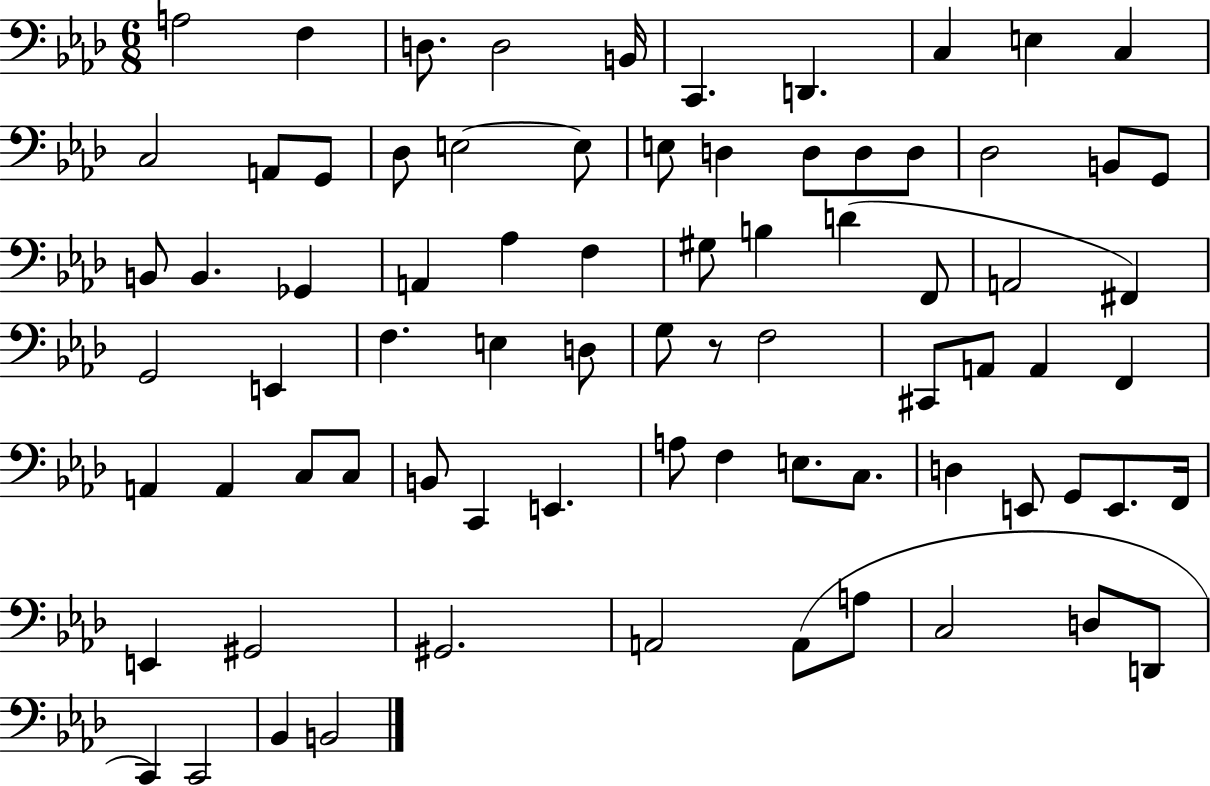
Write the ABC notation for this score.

X:1
T:
M:6/8
L:1/8
K:Ab clef=bass
=A,4 F,2 | =D,3/2 =D,4 =B,,/2 | C,,3 =D,,3 | C,2 =E,2 C,2 |
C,4 =A,, G,, | D, =E,4- =E, | =E, =D,2 =D, =D, =D, | D,4 =B,, G,, |
=B,, =B,,3 _G,,2 | =A,,2 _A,2 F,2 | ^G, =B,2 (=D2 F,, | =A,,4 ^F,,2) |
G,,4 =E,,2 | F,3 =E,2 =D, | G, z F,4 | ^C,, =A,, =A,,2 F,,2 |
=A,,2 =A,,2 C, C, | =B,, C,,2 =E,,3 | =A, F,2 =E,3/2 C,3/2 | =D,2 =E,, G,, =E,,3/2 F,,/2 |
=E,,2 ^G,,4 | ^G,,6 | =A,,4 (=A,, =A, | C,4 =D, =D,, |
C,,2) C,,4 | B,,2 =B,,4 |]